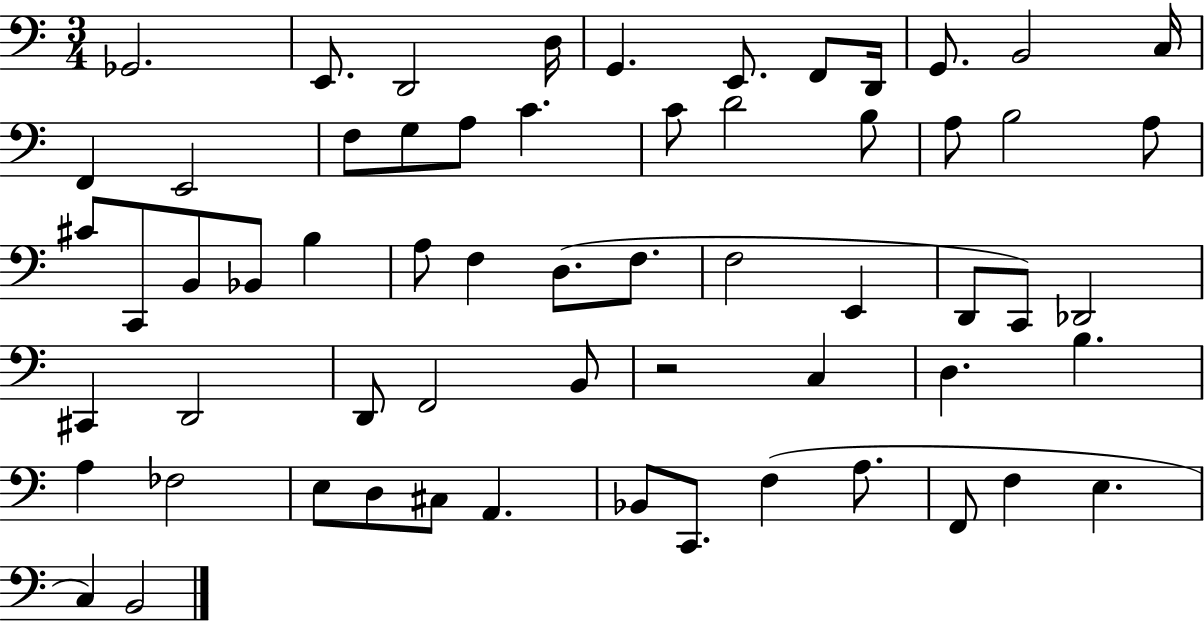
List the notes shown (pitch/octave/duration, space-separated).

Gb2/h. E2/e. D2/h D3/s G2/q. E2/e. F2/e D2/s G2/e. B2/h C3/s F2/q E2/h F3/e G3/e A3/e C4/q. C4/e D4/h B3/e A3/e B3/h A3/e C#4/e C2/e B2/e Bb2/e B3/q A3/e F3/q D3/e. F3/e. F3/h E2/q D2/e C2/e Db2/h C#2/q D2/h D2/e F2/h B2/e R/h C3/q D3/q. B3/q. A3/q Fb3/h E3/e D3/e C#3/e A2/q. Bb2/e C2/e. F3/q A3/e. F2/e F3/q E3/q. C3/q B2/h